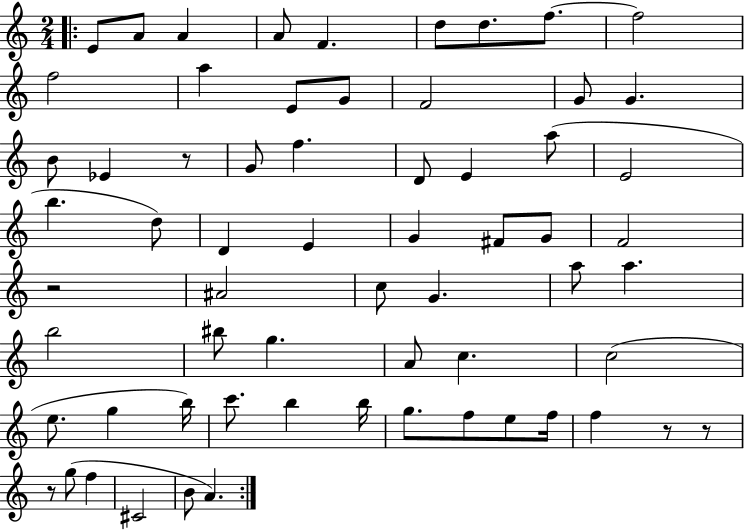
X:1
T:
M:2/4
L:1/8
K:C
|: E A A2 | A F3 | d d3/2 f3/2- | f4 |
f4 | a2 E G | F4 | G G3 |
B _E2 z | G f3 | D E2 (a | E4 |
b3 d) | D2 E2 | G2 ^F G | F4 |
z4 | ^A4 | c G3 | a a3 |
b4 | ^b g3 | A c3 | (c4 |
e3/2 g2 b/2) | c'3/2 b2 b/2 | g3/2 f e f/2 | f2 z z |
z (g f2 | ^C4 | B A3) :|